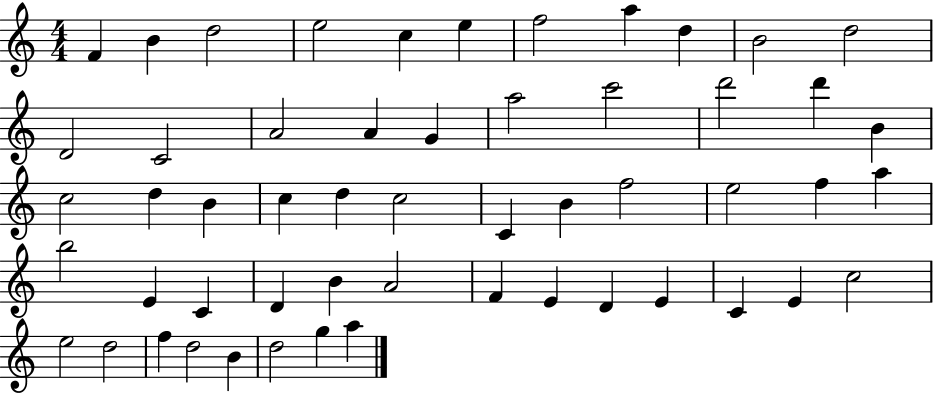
F4/q B4/q D5/h E5/h C5/q E5/q F5/h A5/q D5/q B4/h D5/h D4/h C4/h A4/h A4/q G4/q A5/h C6/h D6/h D6/q B4/q C5/h D5/q B4/q C5/q D5/q C5/h C4/q B4/q F5/h E5/h F5/q A5/q B5/h E4/q C4/q D4/q B4/q A4/h F4/q E4/q D4/q E4/q C4/q E4/q C5/h E5/h D5/h F5/q D5/h B4/q D5/h G5/q A5/q